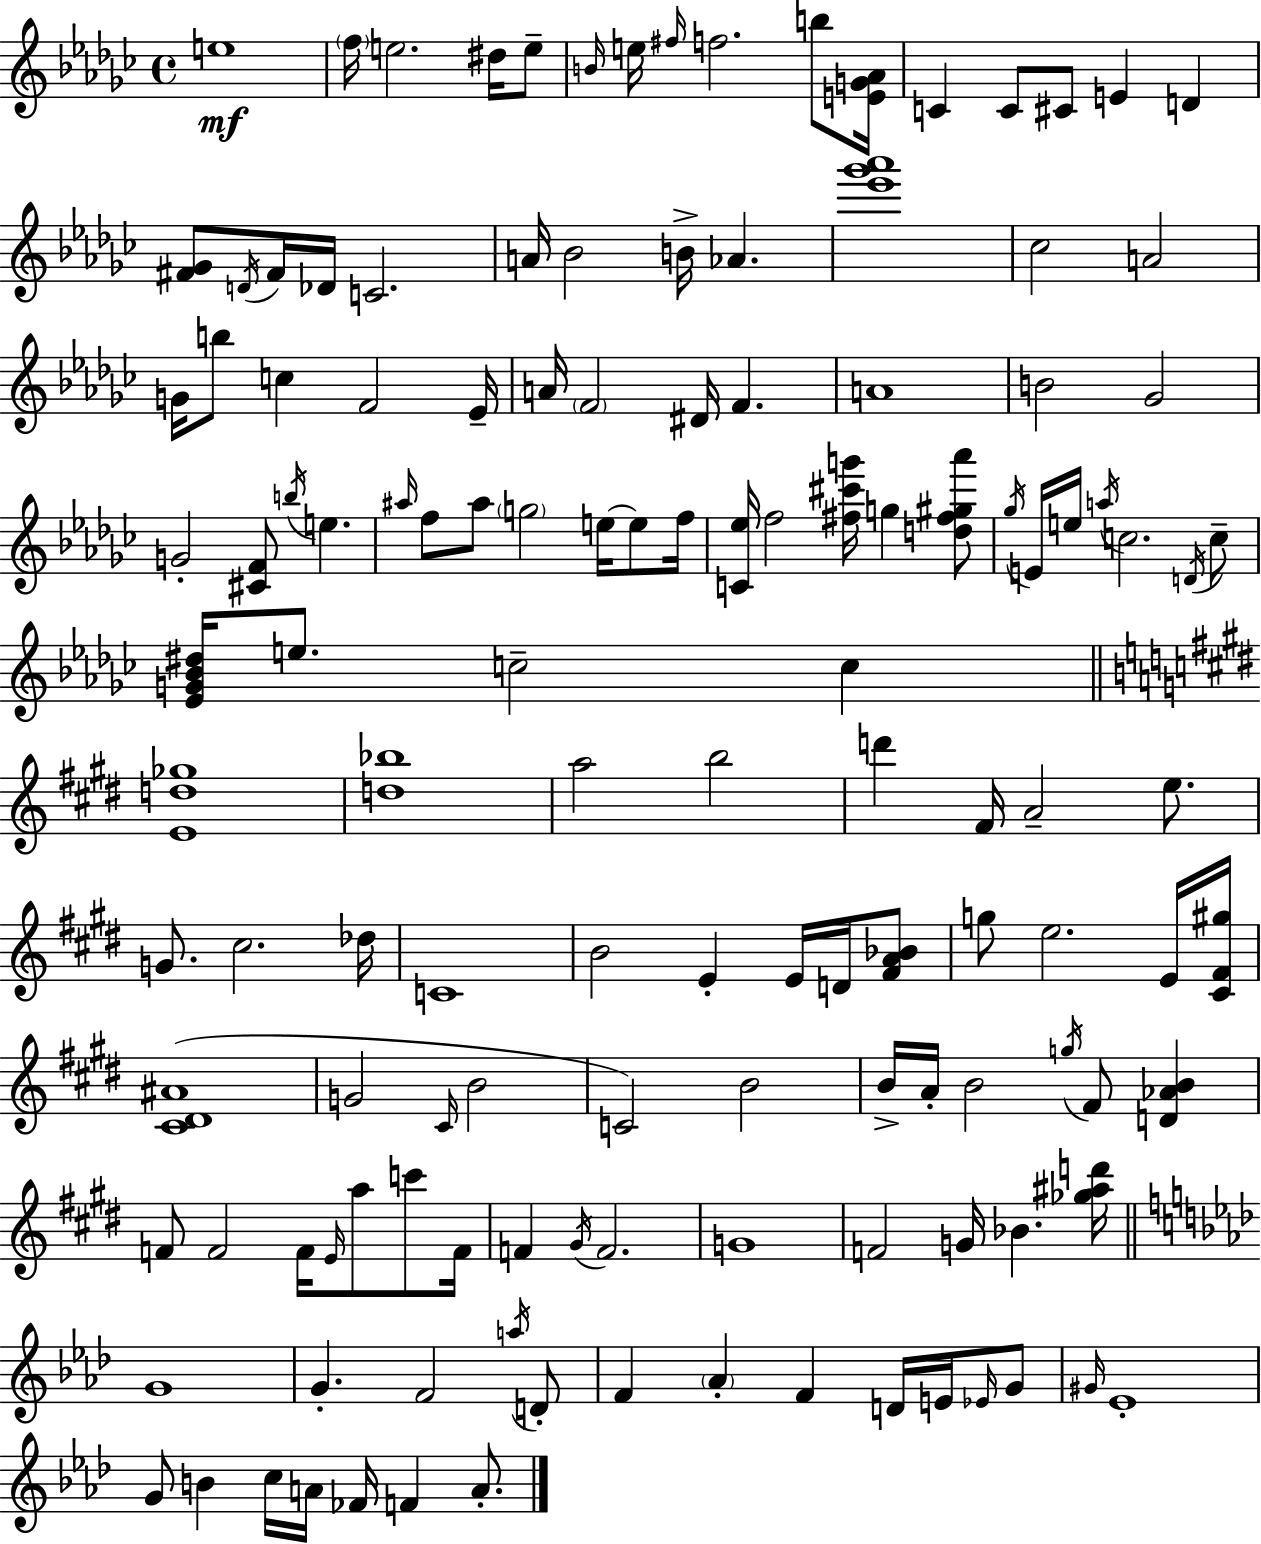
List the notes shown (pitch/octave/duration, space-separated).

E5/w F5/s E5/h. D#5/s E5/e {B4/s} E5/s {F#5/s} F5/h. B5/e [E4,G4,Ab4]/s C4/q C4/e C#4/e E4/q D4/q [F#4,Gb4]/e {D4/s} F#4/s Db4/s C4/h. A4/s Bb4/h B4/s Ab4/q. [Eb6,Gb6,Ab6]/w Cb5/h A4/h G4/s B5/e C5/q F4/h Eb4/s A4/s F4/h D#4/s F4/q. A4/w B4/h Gb4/h G4/h [C#4,F4]/e {B5/s} E5/q. {A#5/s} F5/e A#5/e G5/h E5/s E5/e F5/s [C4,Eb5]/s F5/h [F#5,C#6,G6]/s G5/q [D5,F#5,G#5,Ab6]/e {Gb5/s} E4/s E5/s {A5/s} C5/h. {D4/s} C5/e [Eb4,G4,Bb4,D#5]/s E5/e. C5/h C5/q [E4,D5,Gb5]/w [D5,Bb5]/w A5/h B5/h D6/q F#4/s A4/h E5/e. G4/e. C#5/h. Db5/s C4/w B4/h E4/q E4/s D4/s [F#4,A4,Bb4]/e G5/e E5/h. E4/s [C#4,F#4,G#5]/s [C#4,D#4,A#4]/w G4/h {C#4/s} B4/h C4/h B4/h B4/s A4/s B4/h {G5/s} F#4/e [D4,Ab4,B4]/q F4/e F4/h F4/s {E4/s} A5/e C6/e F4/s F4/q {G#4/s} F4/h. G4/w F4/h G4/s Bb4/q. [Gb5,A#5,D6]/s G4/w G4/q. F4/h {A5/s} D4/e F4/q Ab4/q F4/q D4/s E4/s {Eb4/s} G4/e {G#4/s} Eb4/w G4/e B4/q C5/s A4/s Fb4/s F4/q A4/e.